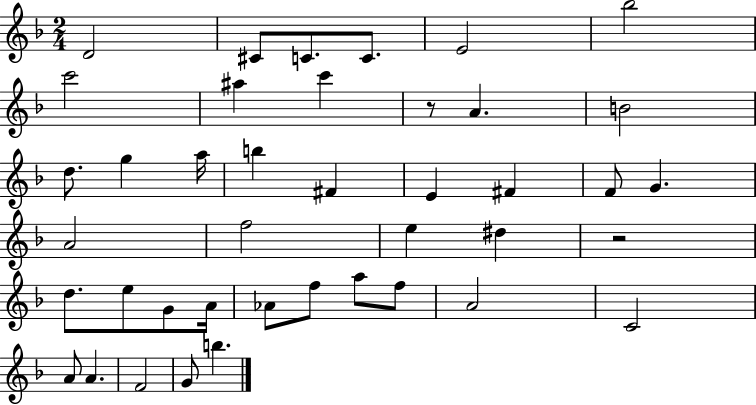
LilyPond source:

{
  \clef treble
  \numericTimeSignature
  \time 2/4
  \key f \major
  d'2 | cis'8 c'8. c'8. | e'2 | bes''2 | \break c'''2 | ais''4 c'''4 | r8 a'4. | b'2 | \break d''8. g''4 a''16 | b''4 fis'4 | e'4 fis'4 | f'8 g'4. | \break a'2 | f''2 | e''4 dis''4 | r2 | \break d''8. e''8 g'8 a'16 | aes'8 f''8 a''8 f''8 | a'2 | c'2 | \break a'8 a'4. | f'2 | g'8 b''4. | \bar "|."
}